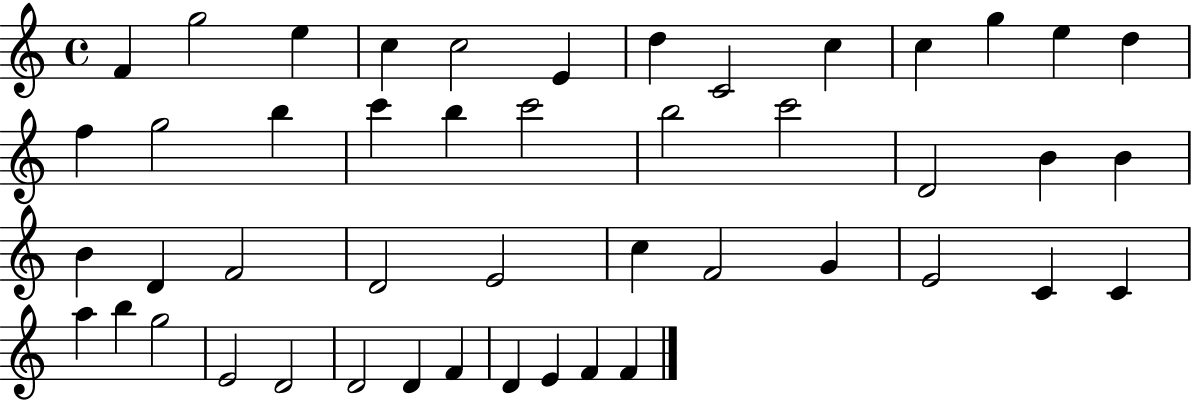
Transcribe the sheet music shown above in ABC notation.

X:1
T:
M:C
L:1/8
K:C
F2 g4 e2 | c2 c4 E2 | d2 C4 c2 | c2 g2 e2 d2 |
f2 g4 b2 | c'2 b2 c'4 | b4 c'4 | D4 B2 B2 |
B2 D2 F4 | D4 E4 | c2 F4 G2 | E4 C2 C2 |
a2 b2 g4 | E4 D4 | D4 D2 F2 | D2 E2 F2 F2 |]